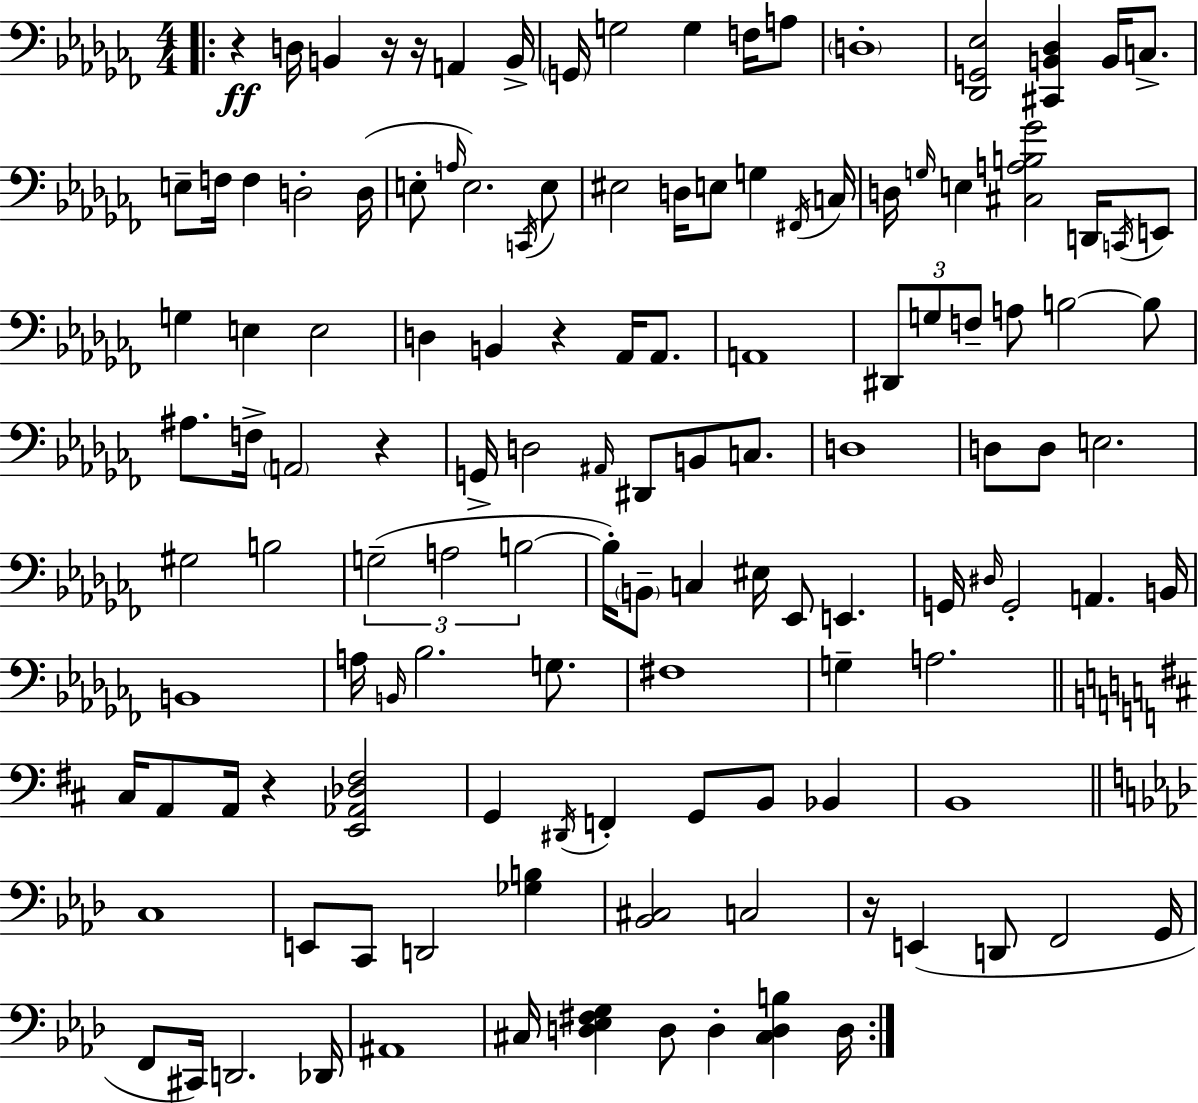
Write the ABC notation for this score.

X:1
T:
M:4/4
L:1/8
K:Abm clef=bass
|: !ff!z2 =D,/2 =B,,2 z/2 z/2 =A,,2 !accent!=B,,/2 | =G,,/2 =G,4 =G,2 =F,/2 =A, | .=D,8 | [D,,=G,,E,]4 [^C,,=B,,D,]2 =B,,/2 !accent!=C,3/2 |
!tenuto!=E, =F,/2 =F,2 .=D,4 (=D,/2 | .=E, {=A,/2} =E,6) {/=C,,/2} =E, | ^E,4 =D,/2 =E, =G,2 {/^F,,/2} =C,/2 | =D,/2 {=G,/2} =E,2 [^C,=A,=B,_G]4 =D,,/2 {/=C,,/2} =E,, |
=G,2 =E,2 =E,4 | =D,2 =B,,2 z2 A,,/2 A,,3/2 | =A,,8 | (3^D,, =G, !tenuto!=F, =A, =B,4- =B, |
^A,3/2 !accent!=F,/2 =A,,4 z2 | !accent!=G,,/2 =D,4 {^A,,/2} ^D,, =B,, =C,3/2 | =D,8 | =D, =D, =E,6 |
^G,4 =B,4 | (3(!tenuto!=G,4 =A,4 =B,4- | .=B,/2) !tenuto!=B,, =C,2 ^E,/2 _E,, =E,,3 | =G,,/2 {^D,/2} .=G,,4 =A,,3 =B,,/2 |
=B,,8 | =A,/2 {=B,,/2} _B,6 =G,3/2 | ^F,8 | !tenuto!=G,2 =A,6 ||
K:D clef=bass
C,/2 A,, A,,/2 z2 [E,,_A,,_D,F,]4 | G,,2 {/^D,,/2} .=F,,2 G,, B,, _B,,2 | B,,8 ||
K:Ab clef=bass
C,8 | =E,, C,, =D,,4 [_G,=B,]2 | [B,,^C,]4 =C,4 | z/2 (=E,,2 =D,, F,,4 G,,/2 |
F,, ^C,,/2) =D,,6 _D,,/2 | ^A,,8 | ^C,/2 [=D,E,^F,G,]2 =D, .=D,2 [^C,=D,=B,]2 =D,/2 :|